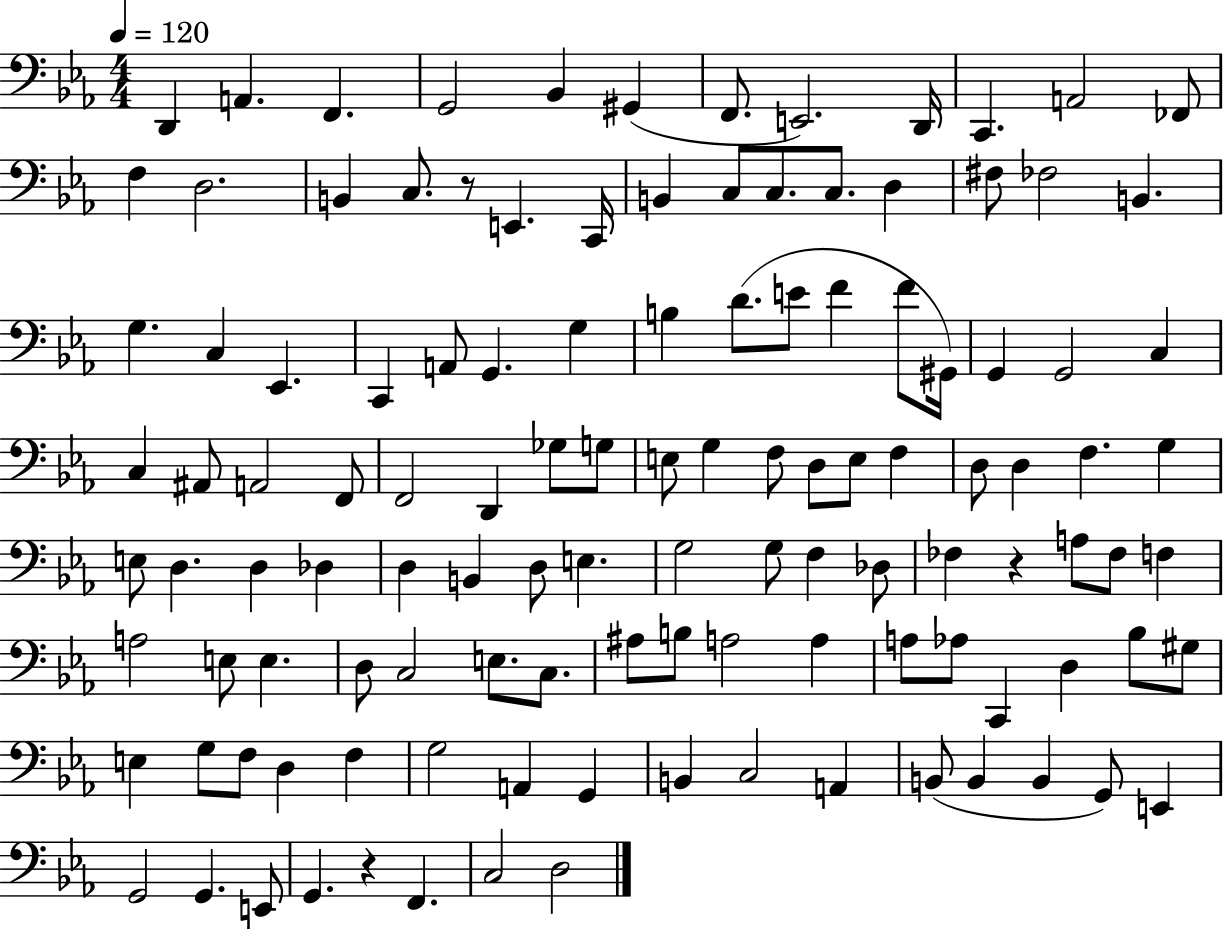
{
  \clef bass
  \numericTimeSignature
  \time 4/4
  \key ees \major
  \tempo 4 = 120
  d,4 a,4. f,4. | g,2 bes,4 gis,4( | f,8. e,2.) d,16 | c,4. a,2 fes,8 | \break f4 d2. | b,4 c8. r8 e,4. c,16 | b,4 c8 c8. c8. d4 | fis8 fes2 b,4. | \break g4. c4 ees,4. | c,4 a,8 g,4. g4 | b4 d'8.( e'8 f'4 f'8 gis,16) | g,4 g,2 c4 | \break c4 ais,8 a,2 f,8 | f,2 d,4 ges8 g8 | e8 g4 f8 d8 e8 f4 | d8 d4 f4. g4 | \break e8 d4. d4 des4 | d4 b,4 d8 e4. | g2 g8 f4 des8 | fes4 r4 a8 fes8 f4 | \break a2 e8 e4. | d8 c2 e8. c8. | ais8 b8 a2 a4 | a8 aes8 c,4 d4 bes8 gis8 | \break e4 g8 f8 d4 f4 | g2 a,4 g,4 | b,4 c2 a,4 | b,8( b,4 b,4 g,8) e,4 | \break g,2 g,4. e,8 | g,4. r4 f,4. | c2 d2 | \bar "|."
}